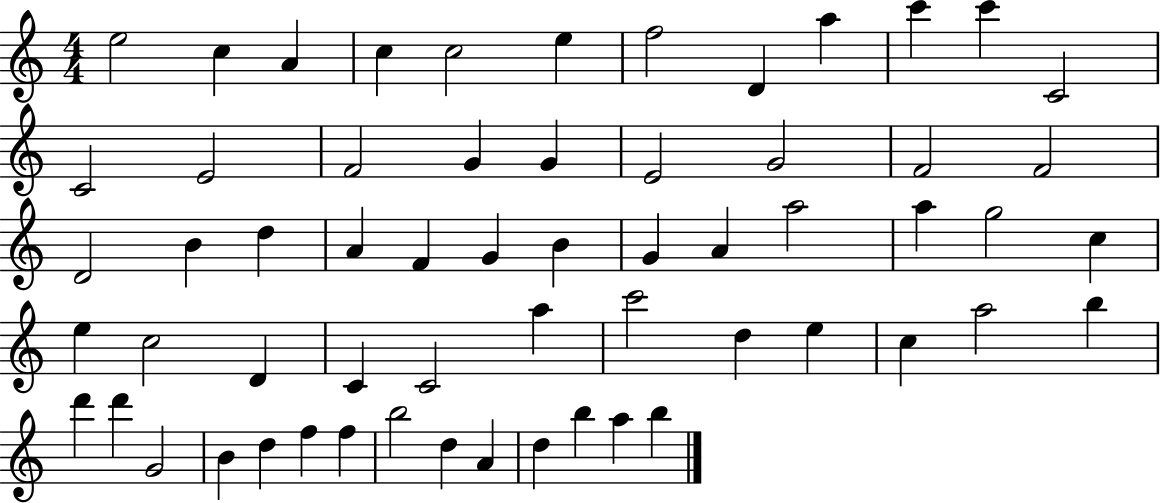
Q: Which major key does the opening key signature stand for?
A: C major